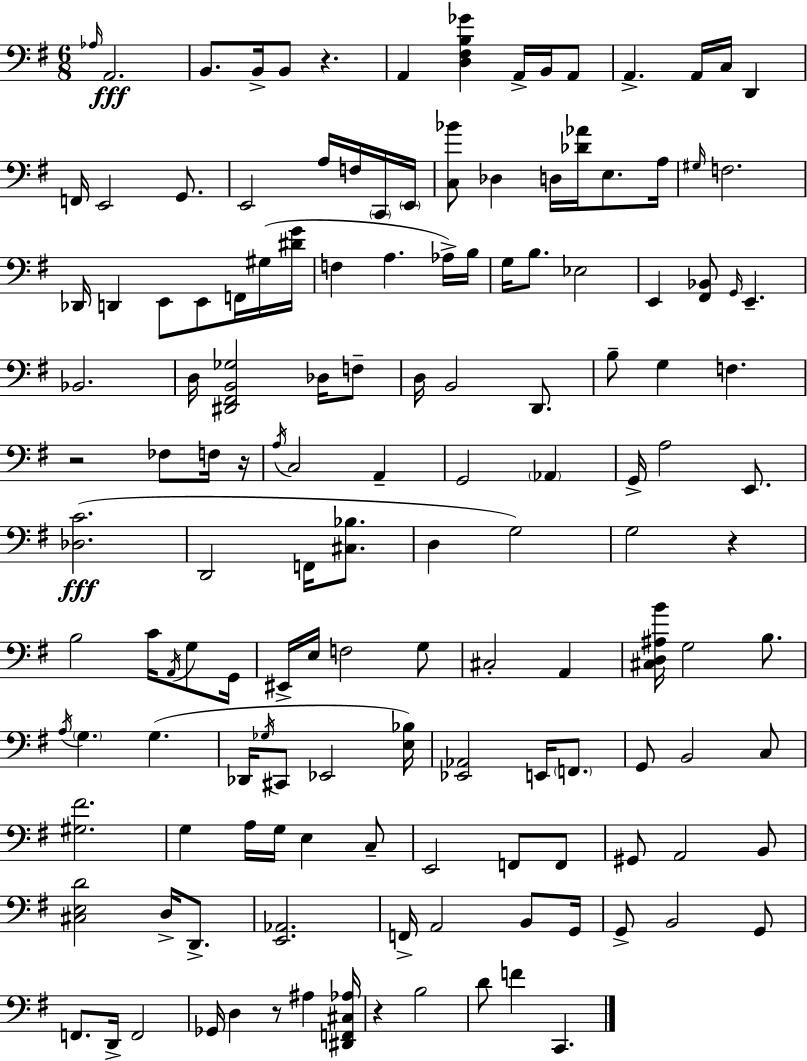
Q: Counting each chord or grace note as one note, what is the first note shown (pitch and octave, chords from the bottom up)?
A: Ab3